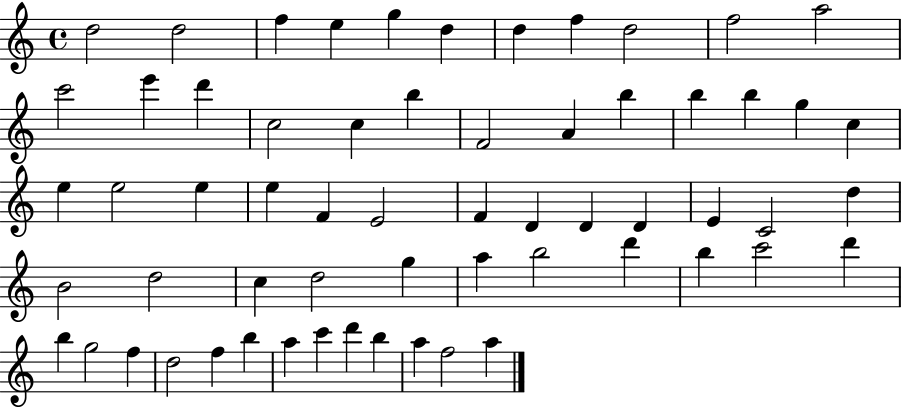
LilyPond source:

{
  \clef treble
  \time 4/4
  \defaultTimeSignature
  \key c \major
  d''2 d''2 | f''4 e''4 g''4 d''4 | d''4 f''4 d''2 | f''2 a''2 | \break c'''2 e'''4 d'''4 | c''2 c''4 b''4 | f'2 a'4 b''4 | b''4 b''4 g''4 c''4 | \break e''4 e''2 e''4 | e''4 f'4 e'2 | f'4 d'4 d'4 d'4 | e'4 c'2 d''4 | \break b'2 d''2 | c''4 d''2 g''4 | a''4 b''2 d'''4 | b''4 c'''2 d'''4 | \break b''4 g''2 f''4 | d''2 f''4 b''4 | a''4 c'''4 d'''4 b''4 | a''4 f''2 a''4 | \break \bar "|."
}